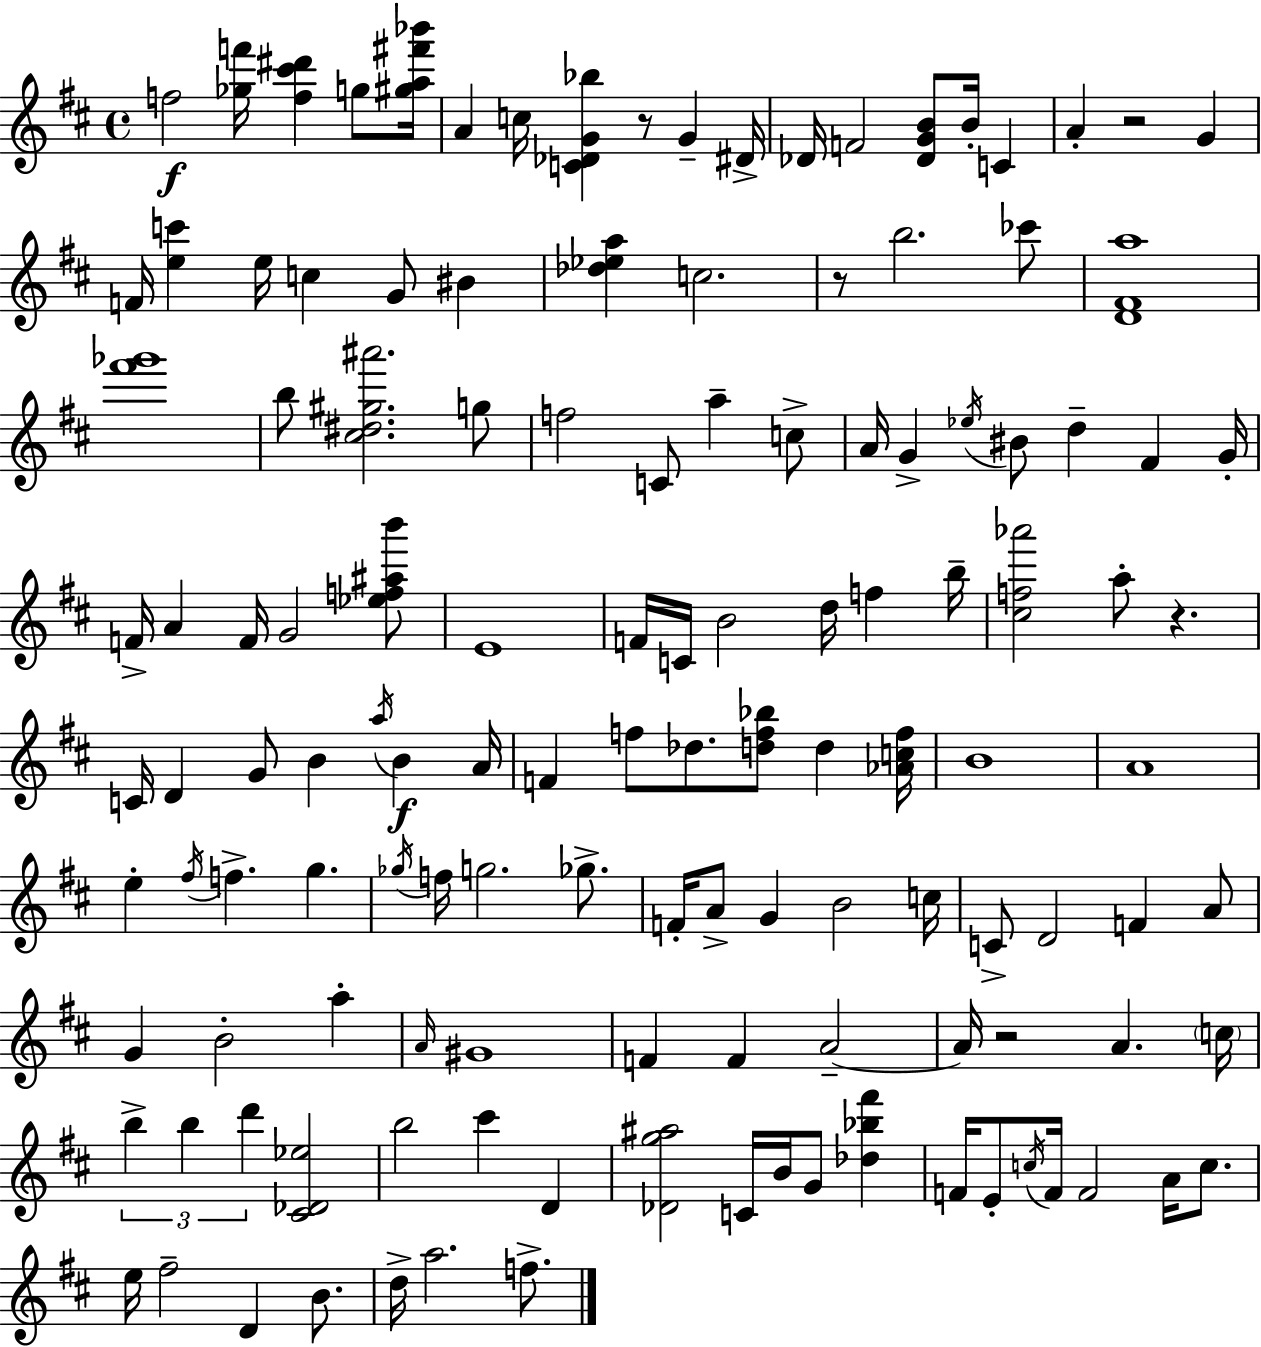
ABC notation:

X:1
T:
M:C
L:1/8
K:D
!f!=f4 [_g=f']/2 [=fc'^d']2 =g [^ga^f'_b']/2 | A2 =c/2 [=C_DG_b]2 z !tenuto!G2 !accent!^D/2 | _D/2 =F4 [_DGB] .B/2 =C2 | .A2 z4 G2 |
=F/2 [e=c']2 e/2 =c2 G ^B2 | [_d_ea]2 =c6 | z b6 _c' | [DFa]8 |
[f'_g']8 | b [c^d^g^a']6 =g | =f4 =C !tenuto!a2 !accent!=c | A/2 !accent!G2 {/_e/2} ^B !tenuto!d2 F2 .G/2 |
!accent!=F/2 A2 =F/2 G4 [_e=f^ab'] | E8 | =F/2 =C/2 B4 d/2 =f2 !tenuto!b/2 | [c=f_a']4 .=a z3 |
=C/2 D2 G B2 {/a/2} !f!B2 A/2 | =F2 =f _d3/2 [=d=f_b] =d2 [_A=c=f]/2 | B8 | A8 |
.e2 {/f/2} !accent!=f3 g3 | {/_g/2} =f/2 =g6 !accent!_g3/2 | .=F/2 !accent!A G2 B4 =c/2 | !accent!=C D4 =F2 A |
G2 .B4 .a2 | {A/2} ^G8 | =F2 =F2 !tenuto!A4- | A/2 z4 A3 =c/2 |
(3!accent!b2 b2 d'2 [C_D_e]4 | b4 c'2 D2 | [_Dg^a]4 =C/2 B/2 G [_d_bf']2 | =F/2 .E {/=c/2} =F/2 =F4 A/2 =c3/2 |
e/2 !tenuto!f4 D2 B3/2 | !accent!d/2 a6 !accent!=f3/2 |]